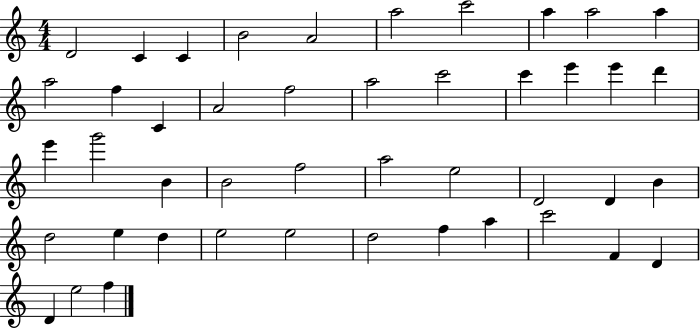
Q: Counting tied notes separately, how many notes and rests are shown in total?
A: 45